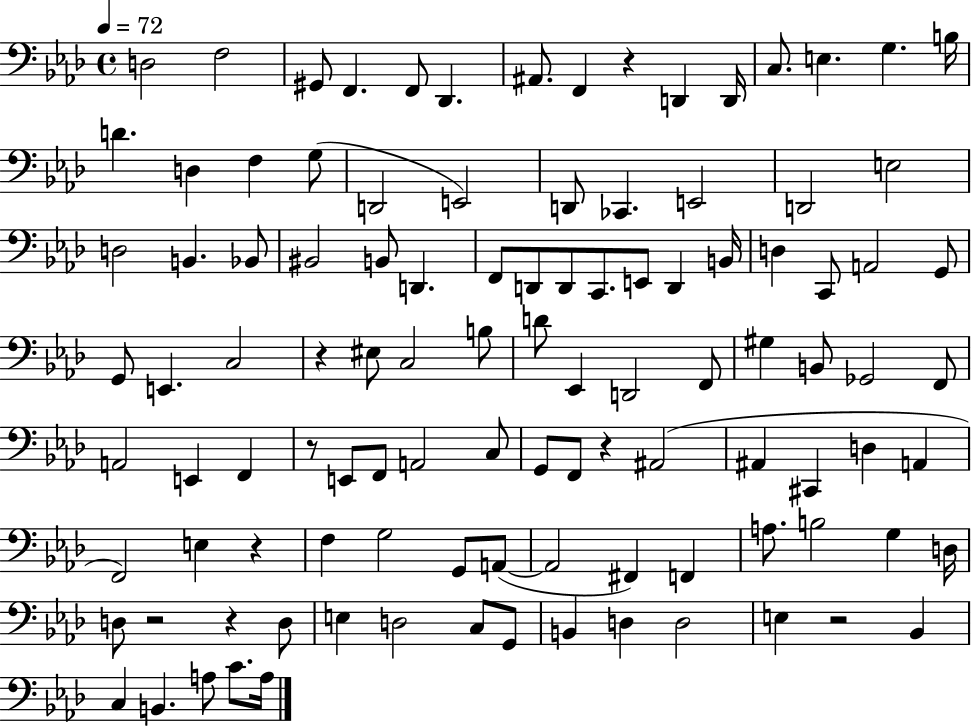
X:1
T:
M:C
L:1/8
Q:1/4=72
K:Ab clef=bass
=D,4 F,4 | ^G,, F,,3 F,, D,,3 | ^A,,3/2 F,,2 z2 =D,,2 =D,,/2 | C,3/2 =E,3 G,3 =B,/2 |
=D3 =D,2 F,2 (G, | =D,,4 =E,,4) | =D,, _C,,3 =E,,4 | =D,,4 =E,4 |
=D,4 =B,,3 _B,, | ^B,,4 =B,, =D,,3 | F,, =D,, =D,, C,,3/2 =E,, =D,,2 =B,,/2 | =D,2 C,, =A,,4 G,, |
G,, =E,,3 C,4 | z2 ^E, C,4 =B, | =D E,,2 =D,,4 F,, | ^G,2 =B,, _G,,4 F,, |
=A,,4 =E,,2 F,,2 | z =E,, F,, =A,,4 C, | G,, F,, z2 (^A,,4 | ^A,,2 ^C,,2 =D,2 =A,,2 |
F,,4) =E,2 z2 | F,2 G,4 G,, (=A,,- | =A,,4 ^F,,2) =F,,2 | =A,3/2 =B,4 G,2 =D,/2 |
=D, z4 z2 =D, | =E,2 =D,4 C, G,, | =B,,2 =D,2 =D,4 | =E,2 z4 B,,2 |
C,2 =B,,3 =A, C3/2 =A,/2 |]